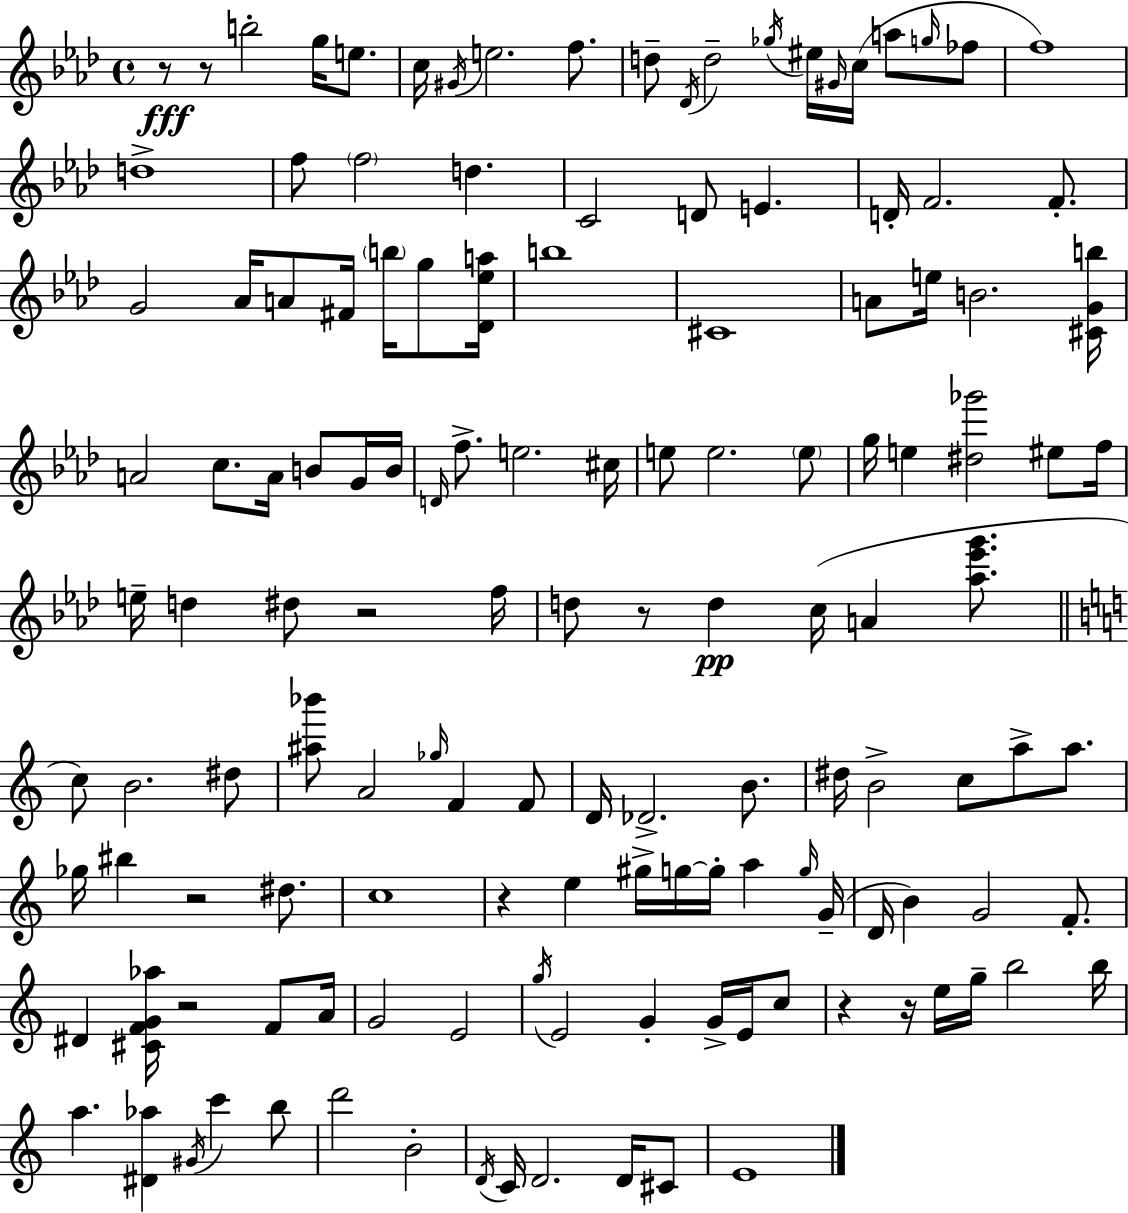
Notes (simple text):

R/e R/e B5/h G5/s E5/e. C5/s {G#4/s} E5/h. F5/e. D5/e {Db4/s} D5/h {Gb5/s} E#5/s {G#4/s} C5/s A5/e {G5/s} Fb5/e F5/w D5/w F5/e F5/h D5/q. C4/h D4/e E4/q. D4/s F4/h. F4/e. G4/h Ab4/s A4/e F#4/s B5/s G5/e [Db4,Eb5,A5]/s B5/w C#4/w A4/e E5/s B4/h. [C#4,G4,B5]/s A4/h C5/e. A4/s B4/e G4/s B4/s {D4/s} F5/e. E5/h. C#5/s E5/e E5/h. E5/e G5/s E5/q [D#5,Gb6]/h E#5/e F5/s E5/s D5/q D#5/e R/h F5/s D5/e R/e D5/q C5/s A4/q [Ab5,Eb6,G6]/e. C5/e B4/h. D#5/e [A#5,Bb6]/e A4/h {Gb5/s} F4/q F4/e D4/s Db4/h. B4/e. D#5/s B4/h C5/e A5/e A5/e. Gb5/s B#5/q R/h D#5/e. C5/w R/q E5/q G#5/s G5/s G5/s A5/q {G5/s} G4/s D4/s B4/q G4/h F4/e. D#4/q [C#4,F4,G4,Ab5]/s R/h F4/e A4/s G4/h E4/h {G5/s} E4/h G4/q G4/s E4/s C5/e R/q R/s E5/s G5/s B5/h B5/s A5/q. [D#4,Ab5]/q {G#4/s} C6/q B5/e D6/h B4/h {D4/s} C4/s D4/h. D4/s C#4/e E4/w